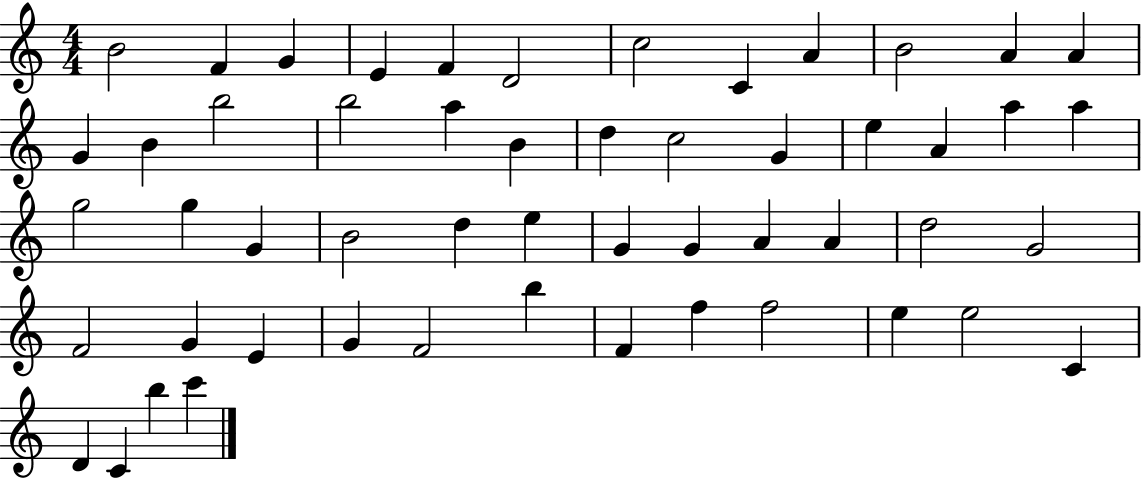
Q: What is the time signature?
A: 4/4